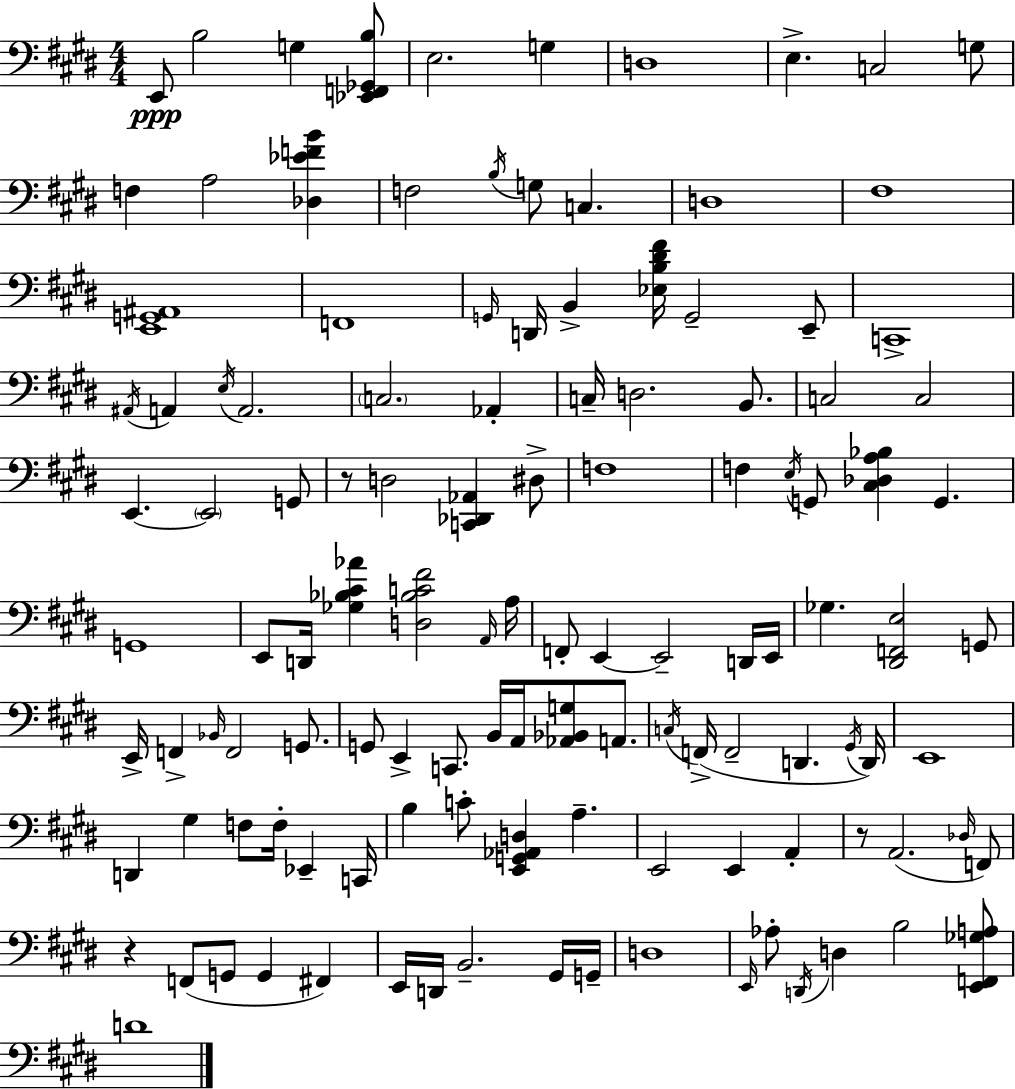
X:1
T:
M:4/4
L:1/8
K:E clef=bass
!ppp!E,, B,4 =G,2 [_E,,=F,,_G,,B,] | E,6 =G,2 | =D,8 | !accent!E,3 =C,4 =G, |
=F,2 A,4 [_D,_E=FB]2 | =F,4 {/B,/2} =G, =C,3 | =D,8 | F,8 |
[E,,=G,,^A,,]8 | =F,,8 | {=G,,/2} =D,,/2 !accent!B,,2 [_E,B,^DF]/2 !tenuto!=G,,4 !tenuto!=E,, | !accent!=C,,8 |
{/^A,,/2} =A,,2 {/E,/2} =A,,6 | =C,6 ._A,,2 | !tenuto!=C,/2 =D,6 B,,3/2 | =C,4 =C,4 |
E,,3- E,,4 =G,, | z =D,4 [=C,,_D,,_A,,]2 !accent!^D, | =F,8 | =F,2 {/E,/2} =G,, [C,_D,A,_B,]2 =G,,3 |
=G,,8 | E,, =D,,/2 [_G,_B,C_A]2 [=D,_B,=CF]4 {=A,,/2} =A,/2 | .=F,, E,,2- !tenuto!E,,4 =D,,/2 E,,/2 | _G,3 [D,,=F,,E,]4 =G,, |
!accent!E,,/2 !accent!=F,,2 {_B,,/2} =F,,4 =G,,3/2 | =G,, !accent!E,,2 =C,,3/2 B,,/2 A,,/2 [_A,,_B,,=G,] =A,,3/2 | {/=C,/2} (!accent!=F,,/2 !tenuto!=F,,4 =D,,3 {/G,,/2} =D,,/2) | E,,8 |
=D,,2 G,2 =F, .=F,/2 !tenuto!_E,,2 =C,,/2 | B,2 .=C [E,,=G,,_A,,=D,]2 !tenuto!=A,3 | E,,4 E,,2 .A,,2 | z (A,,6 {_D,/2} =F,,) |
z2 (=F,, =G,, =G,,2 ^F,,2) | E,,/2 =D,,/2 !tenuto!B,,6 G,,/2 !tenuto!=G,,/2 | =D,8 | {E,,/2} ._A, {/=D,,/2} =D,2 B,4 [E,,=F,,_G,=A,] |
=D8 |]